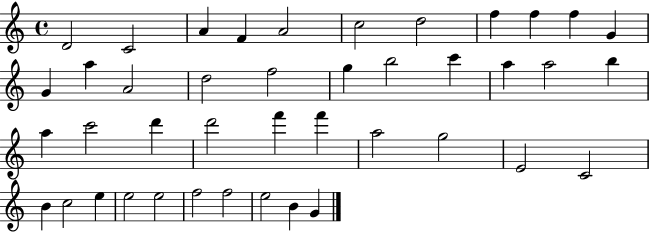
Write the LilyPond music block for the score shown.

{
  \clef treble
  \time 4/4
  \defaultTimeSignature
  \key c \major
  d'2 c'2 | a'4 f'4 a'2 | c''2 d''2 | f''4 f''4 f''4 g'4 | \break g'4 a''4 a'2 | d''2 f''2 | g''4 b''2 c'''4 | a''4 a''2 b''4 | \break a''4 c'''2 d'''4 | d'''2 f'''4 f'''4 | a''2 g''2 | e'2 c'2 | \break b'4 c''2 e''4 | e''2 e''2 | f''2 f''2 | e''2 b'4 g'4 | \break \bar "|."
}